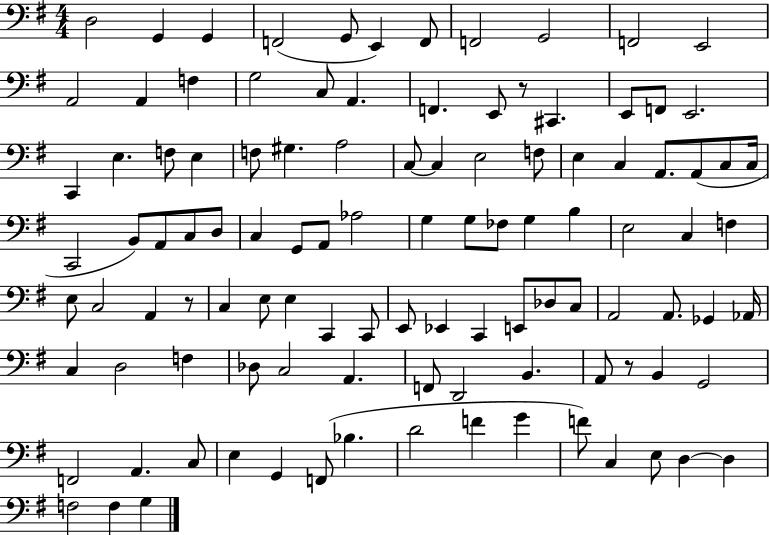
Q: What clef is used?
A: bass